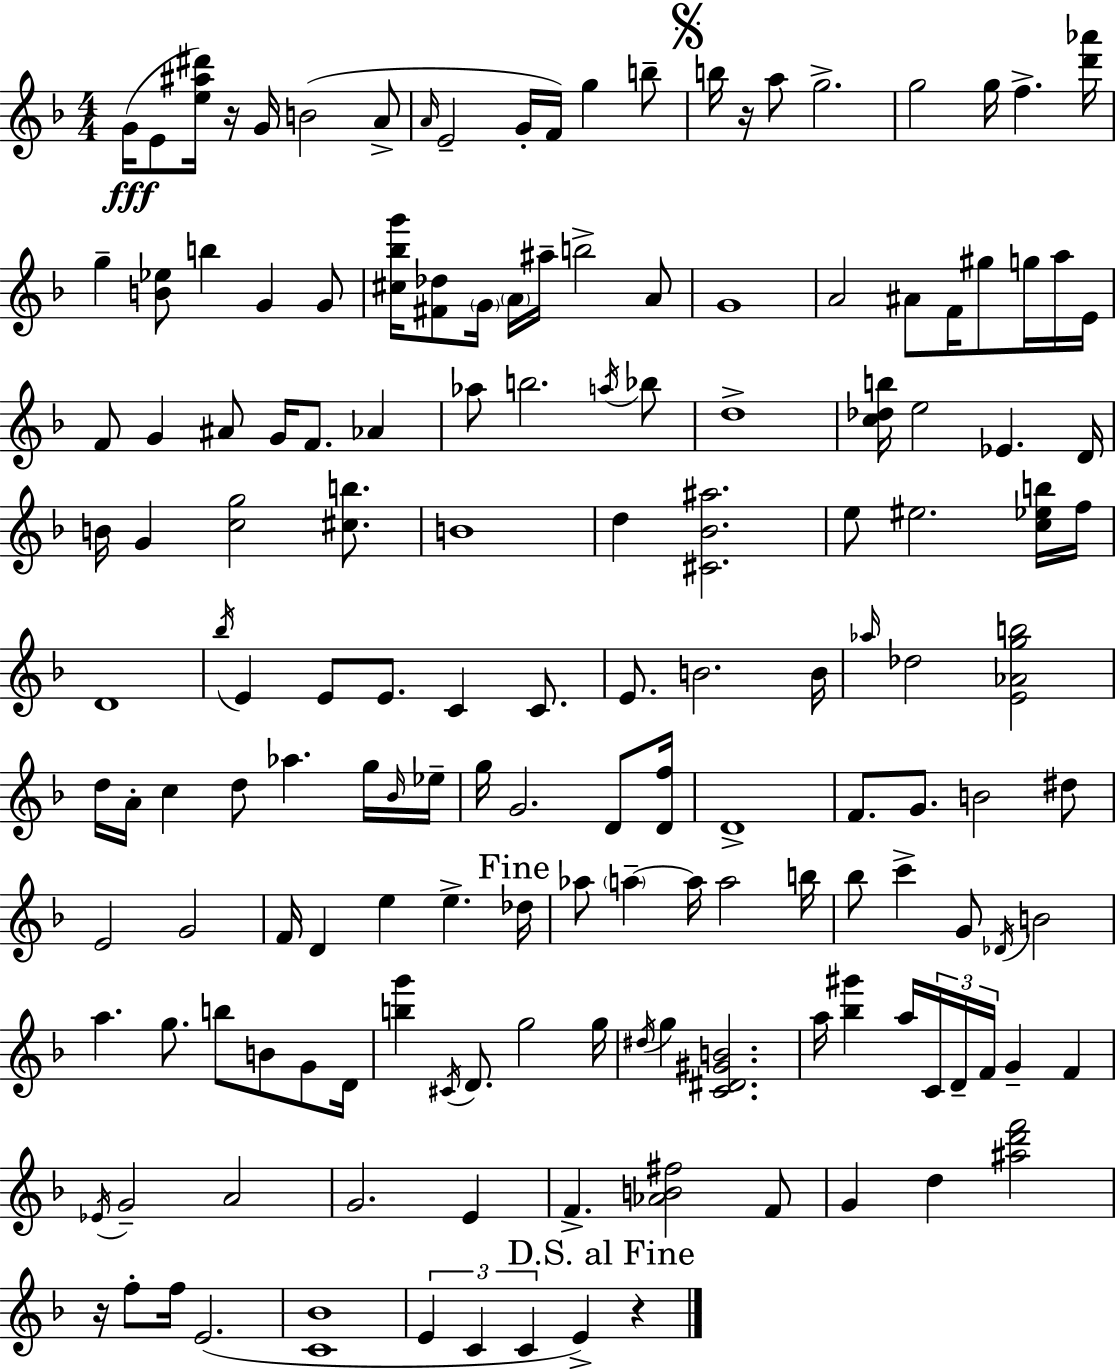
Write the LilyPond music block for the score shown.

{
  \clef treble
  \numericTimeSignature
  \time 4/4
  \key d \minor
  g'16(\fff e'8 <e'' ais'' dis'''>16) r16 g'16 b'2( a'8-> | \grace { a'16 } e'2-- g'16-. f'16) g''4 b''8-- | \mark \markup { \musicglyph "scripts.segno" } b''16 r16 a''8 g''2.-> | g''2 g''16 f''4.-> <d''' aes'''>16 | \break g''4-- <b' ees''>8 b''4 g'4 g'8 | <cis'' bes'' g'''>16 <fis' des''>8 \parenthesize g'16 \parenthesize a'16 ais''16-- b''2-> a'8 | g'1 | a'2 ais'8 f'16 gis''8 g''16 a''16 e'16 | \break f'8 g'4 ais'8 g'16 f'8. aes'4 | aes''8 b''2. \acciaccatura { a''16 } bes''8 | d''1-> | <c'' des'' b''>16 e''2 ees'4. d'16 | \break b'16 g'4 <c'' g''>2 <cis'' b''>8. | b'1 | d''4 <cis' bes' ais''>2. | e''8 eis''2. <c'' ees'' b''>16 f''16 | \break d'1 | \acciaccatura { bes''16 } e'4 e'8 e'8. c'4 c'8. | e'8. b'2. b'16 | \grace { aes''16 } des''2 <e' aes' g'' b''>2 | \break d''16 a'16-. c''4 d''8 aes''4. g''16 \grace { bes'16 } ees''16-- | g''16 g'2. d'8 <d' f''>16 | d'1-> | f'8. g'8. b'2 dis''8 | \break e'2 g'2 | f'16 d'4 e''4 e''4.-> des''16 | \once \override Score.RehearsalMark.break-visibility = #begin-of-line-invisible \once \override Score.RehearsalMark.self-alignment-X = #RIGHT \mark "Fine" aes''8 \parenthesize a''4--~ a''16 a''2 b''16 | bes''8 c'''4-> g'8 \acciaccatura { des'16 } b'2 | \break a''4. g''8. b''8 b'8 g'8 d'16 | <b'' g'''>4 \acciaccatura { cis'16 } d'8. g''2 g''16 | \acciaccatura { dis''16 } g''4 <c' dis' gis' b'>2. | a''16 <bes'' gis'''>4 a''16 \tuplet 3/2 { c'16 d'16-- f'16 } g'4-- f'4 | \break \acciaccatura { ees'16 } g'2-- a'2 | g'2. e'4 | f'4.-> <aes' b' fis''>2 f'8 | g'4 d''4 <ais'' d''' f'''>2 | \break r16 f''8-. f''16 e'2.( | <c' bes'>1 | \tuplet 3/2 { e'4 c'4 c'4 } e'4->) r4 | \once \override Score.RehearsalMark.break-visibility = #begin-of-line-invisible \once \override Score.RehearsalMark.self-alignment-X = #RIGHT \mark "D.S. al Fine" \bar "|."
}